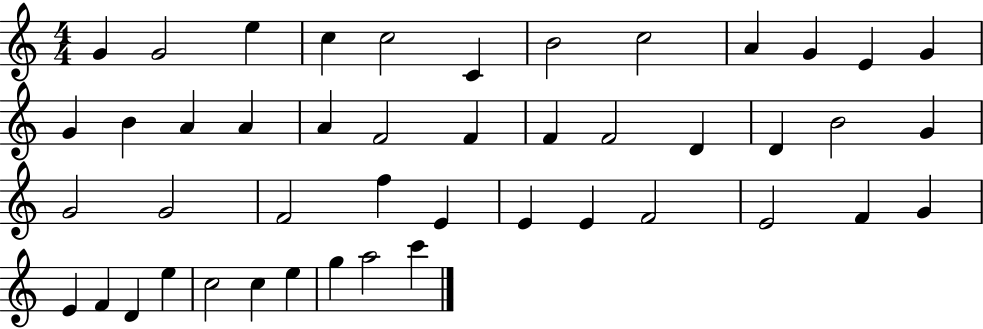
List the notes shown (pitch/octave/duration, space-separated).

G4/q G4/h E5/q C5/q C5/h C4/q B4/h C5/h A4/q G4/q E4/q G4/q G4/q B4/q A4/q A4/q A4/q F4/h F4/q F4/q F4/h D4/q D4/q B4/h G4/q G4/h G4/h F4/h F5/q E4/q E4/q E4/q F4/h E4/h F4/q G4/q E4/q F4/q D4/q E5/q C5/h C5/q E5/q G5/q A5/h C6/q